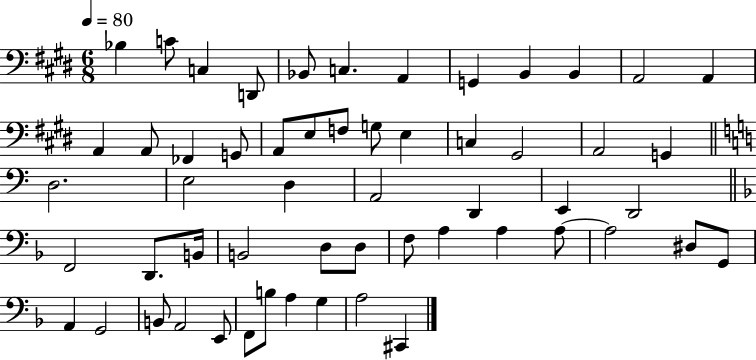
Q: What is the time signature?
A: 6/8